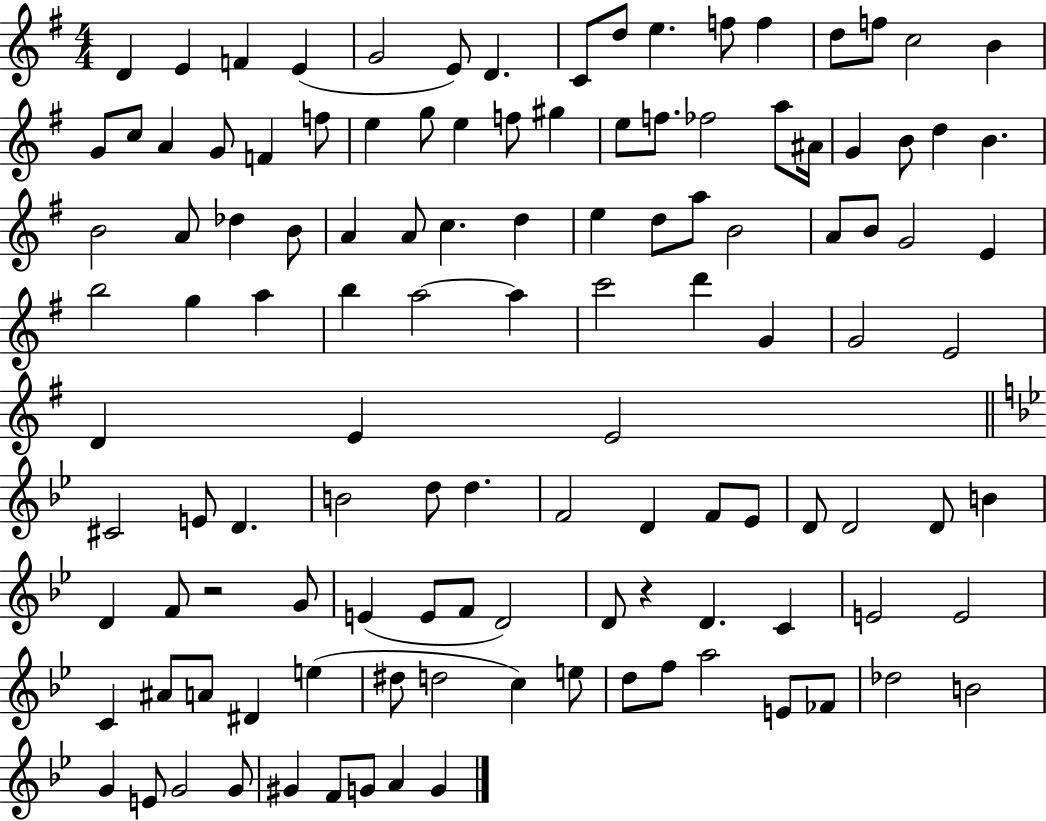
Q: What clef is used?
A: treble